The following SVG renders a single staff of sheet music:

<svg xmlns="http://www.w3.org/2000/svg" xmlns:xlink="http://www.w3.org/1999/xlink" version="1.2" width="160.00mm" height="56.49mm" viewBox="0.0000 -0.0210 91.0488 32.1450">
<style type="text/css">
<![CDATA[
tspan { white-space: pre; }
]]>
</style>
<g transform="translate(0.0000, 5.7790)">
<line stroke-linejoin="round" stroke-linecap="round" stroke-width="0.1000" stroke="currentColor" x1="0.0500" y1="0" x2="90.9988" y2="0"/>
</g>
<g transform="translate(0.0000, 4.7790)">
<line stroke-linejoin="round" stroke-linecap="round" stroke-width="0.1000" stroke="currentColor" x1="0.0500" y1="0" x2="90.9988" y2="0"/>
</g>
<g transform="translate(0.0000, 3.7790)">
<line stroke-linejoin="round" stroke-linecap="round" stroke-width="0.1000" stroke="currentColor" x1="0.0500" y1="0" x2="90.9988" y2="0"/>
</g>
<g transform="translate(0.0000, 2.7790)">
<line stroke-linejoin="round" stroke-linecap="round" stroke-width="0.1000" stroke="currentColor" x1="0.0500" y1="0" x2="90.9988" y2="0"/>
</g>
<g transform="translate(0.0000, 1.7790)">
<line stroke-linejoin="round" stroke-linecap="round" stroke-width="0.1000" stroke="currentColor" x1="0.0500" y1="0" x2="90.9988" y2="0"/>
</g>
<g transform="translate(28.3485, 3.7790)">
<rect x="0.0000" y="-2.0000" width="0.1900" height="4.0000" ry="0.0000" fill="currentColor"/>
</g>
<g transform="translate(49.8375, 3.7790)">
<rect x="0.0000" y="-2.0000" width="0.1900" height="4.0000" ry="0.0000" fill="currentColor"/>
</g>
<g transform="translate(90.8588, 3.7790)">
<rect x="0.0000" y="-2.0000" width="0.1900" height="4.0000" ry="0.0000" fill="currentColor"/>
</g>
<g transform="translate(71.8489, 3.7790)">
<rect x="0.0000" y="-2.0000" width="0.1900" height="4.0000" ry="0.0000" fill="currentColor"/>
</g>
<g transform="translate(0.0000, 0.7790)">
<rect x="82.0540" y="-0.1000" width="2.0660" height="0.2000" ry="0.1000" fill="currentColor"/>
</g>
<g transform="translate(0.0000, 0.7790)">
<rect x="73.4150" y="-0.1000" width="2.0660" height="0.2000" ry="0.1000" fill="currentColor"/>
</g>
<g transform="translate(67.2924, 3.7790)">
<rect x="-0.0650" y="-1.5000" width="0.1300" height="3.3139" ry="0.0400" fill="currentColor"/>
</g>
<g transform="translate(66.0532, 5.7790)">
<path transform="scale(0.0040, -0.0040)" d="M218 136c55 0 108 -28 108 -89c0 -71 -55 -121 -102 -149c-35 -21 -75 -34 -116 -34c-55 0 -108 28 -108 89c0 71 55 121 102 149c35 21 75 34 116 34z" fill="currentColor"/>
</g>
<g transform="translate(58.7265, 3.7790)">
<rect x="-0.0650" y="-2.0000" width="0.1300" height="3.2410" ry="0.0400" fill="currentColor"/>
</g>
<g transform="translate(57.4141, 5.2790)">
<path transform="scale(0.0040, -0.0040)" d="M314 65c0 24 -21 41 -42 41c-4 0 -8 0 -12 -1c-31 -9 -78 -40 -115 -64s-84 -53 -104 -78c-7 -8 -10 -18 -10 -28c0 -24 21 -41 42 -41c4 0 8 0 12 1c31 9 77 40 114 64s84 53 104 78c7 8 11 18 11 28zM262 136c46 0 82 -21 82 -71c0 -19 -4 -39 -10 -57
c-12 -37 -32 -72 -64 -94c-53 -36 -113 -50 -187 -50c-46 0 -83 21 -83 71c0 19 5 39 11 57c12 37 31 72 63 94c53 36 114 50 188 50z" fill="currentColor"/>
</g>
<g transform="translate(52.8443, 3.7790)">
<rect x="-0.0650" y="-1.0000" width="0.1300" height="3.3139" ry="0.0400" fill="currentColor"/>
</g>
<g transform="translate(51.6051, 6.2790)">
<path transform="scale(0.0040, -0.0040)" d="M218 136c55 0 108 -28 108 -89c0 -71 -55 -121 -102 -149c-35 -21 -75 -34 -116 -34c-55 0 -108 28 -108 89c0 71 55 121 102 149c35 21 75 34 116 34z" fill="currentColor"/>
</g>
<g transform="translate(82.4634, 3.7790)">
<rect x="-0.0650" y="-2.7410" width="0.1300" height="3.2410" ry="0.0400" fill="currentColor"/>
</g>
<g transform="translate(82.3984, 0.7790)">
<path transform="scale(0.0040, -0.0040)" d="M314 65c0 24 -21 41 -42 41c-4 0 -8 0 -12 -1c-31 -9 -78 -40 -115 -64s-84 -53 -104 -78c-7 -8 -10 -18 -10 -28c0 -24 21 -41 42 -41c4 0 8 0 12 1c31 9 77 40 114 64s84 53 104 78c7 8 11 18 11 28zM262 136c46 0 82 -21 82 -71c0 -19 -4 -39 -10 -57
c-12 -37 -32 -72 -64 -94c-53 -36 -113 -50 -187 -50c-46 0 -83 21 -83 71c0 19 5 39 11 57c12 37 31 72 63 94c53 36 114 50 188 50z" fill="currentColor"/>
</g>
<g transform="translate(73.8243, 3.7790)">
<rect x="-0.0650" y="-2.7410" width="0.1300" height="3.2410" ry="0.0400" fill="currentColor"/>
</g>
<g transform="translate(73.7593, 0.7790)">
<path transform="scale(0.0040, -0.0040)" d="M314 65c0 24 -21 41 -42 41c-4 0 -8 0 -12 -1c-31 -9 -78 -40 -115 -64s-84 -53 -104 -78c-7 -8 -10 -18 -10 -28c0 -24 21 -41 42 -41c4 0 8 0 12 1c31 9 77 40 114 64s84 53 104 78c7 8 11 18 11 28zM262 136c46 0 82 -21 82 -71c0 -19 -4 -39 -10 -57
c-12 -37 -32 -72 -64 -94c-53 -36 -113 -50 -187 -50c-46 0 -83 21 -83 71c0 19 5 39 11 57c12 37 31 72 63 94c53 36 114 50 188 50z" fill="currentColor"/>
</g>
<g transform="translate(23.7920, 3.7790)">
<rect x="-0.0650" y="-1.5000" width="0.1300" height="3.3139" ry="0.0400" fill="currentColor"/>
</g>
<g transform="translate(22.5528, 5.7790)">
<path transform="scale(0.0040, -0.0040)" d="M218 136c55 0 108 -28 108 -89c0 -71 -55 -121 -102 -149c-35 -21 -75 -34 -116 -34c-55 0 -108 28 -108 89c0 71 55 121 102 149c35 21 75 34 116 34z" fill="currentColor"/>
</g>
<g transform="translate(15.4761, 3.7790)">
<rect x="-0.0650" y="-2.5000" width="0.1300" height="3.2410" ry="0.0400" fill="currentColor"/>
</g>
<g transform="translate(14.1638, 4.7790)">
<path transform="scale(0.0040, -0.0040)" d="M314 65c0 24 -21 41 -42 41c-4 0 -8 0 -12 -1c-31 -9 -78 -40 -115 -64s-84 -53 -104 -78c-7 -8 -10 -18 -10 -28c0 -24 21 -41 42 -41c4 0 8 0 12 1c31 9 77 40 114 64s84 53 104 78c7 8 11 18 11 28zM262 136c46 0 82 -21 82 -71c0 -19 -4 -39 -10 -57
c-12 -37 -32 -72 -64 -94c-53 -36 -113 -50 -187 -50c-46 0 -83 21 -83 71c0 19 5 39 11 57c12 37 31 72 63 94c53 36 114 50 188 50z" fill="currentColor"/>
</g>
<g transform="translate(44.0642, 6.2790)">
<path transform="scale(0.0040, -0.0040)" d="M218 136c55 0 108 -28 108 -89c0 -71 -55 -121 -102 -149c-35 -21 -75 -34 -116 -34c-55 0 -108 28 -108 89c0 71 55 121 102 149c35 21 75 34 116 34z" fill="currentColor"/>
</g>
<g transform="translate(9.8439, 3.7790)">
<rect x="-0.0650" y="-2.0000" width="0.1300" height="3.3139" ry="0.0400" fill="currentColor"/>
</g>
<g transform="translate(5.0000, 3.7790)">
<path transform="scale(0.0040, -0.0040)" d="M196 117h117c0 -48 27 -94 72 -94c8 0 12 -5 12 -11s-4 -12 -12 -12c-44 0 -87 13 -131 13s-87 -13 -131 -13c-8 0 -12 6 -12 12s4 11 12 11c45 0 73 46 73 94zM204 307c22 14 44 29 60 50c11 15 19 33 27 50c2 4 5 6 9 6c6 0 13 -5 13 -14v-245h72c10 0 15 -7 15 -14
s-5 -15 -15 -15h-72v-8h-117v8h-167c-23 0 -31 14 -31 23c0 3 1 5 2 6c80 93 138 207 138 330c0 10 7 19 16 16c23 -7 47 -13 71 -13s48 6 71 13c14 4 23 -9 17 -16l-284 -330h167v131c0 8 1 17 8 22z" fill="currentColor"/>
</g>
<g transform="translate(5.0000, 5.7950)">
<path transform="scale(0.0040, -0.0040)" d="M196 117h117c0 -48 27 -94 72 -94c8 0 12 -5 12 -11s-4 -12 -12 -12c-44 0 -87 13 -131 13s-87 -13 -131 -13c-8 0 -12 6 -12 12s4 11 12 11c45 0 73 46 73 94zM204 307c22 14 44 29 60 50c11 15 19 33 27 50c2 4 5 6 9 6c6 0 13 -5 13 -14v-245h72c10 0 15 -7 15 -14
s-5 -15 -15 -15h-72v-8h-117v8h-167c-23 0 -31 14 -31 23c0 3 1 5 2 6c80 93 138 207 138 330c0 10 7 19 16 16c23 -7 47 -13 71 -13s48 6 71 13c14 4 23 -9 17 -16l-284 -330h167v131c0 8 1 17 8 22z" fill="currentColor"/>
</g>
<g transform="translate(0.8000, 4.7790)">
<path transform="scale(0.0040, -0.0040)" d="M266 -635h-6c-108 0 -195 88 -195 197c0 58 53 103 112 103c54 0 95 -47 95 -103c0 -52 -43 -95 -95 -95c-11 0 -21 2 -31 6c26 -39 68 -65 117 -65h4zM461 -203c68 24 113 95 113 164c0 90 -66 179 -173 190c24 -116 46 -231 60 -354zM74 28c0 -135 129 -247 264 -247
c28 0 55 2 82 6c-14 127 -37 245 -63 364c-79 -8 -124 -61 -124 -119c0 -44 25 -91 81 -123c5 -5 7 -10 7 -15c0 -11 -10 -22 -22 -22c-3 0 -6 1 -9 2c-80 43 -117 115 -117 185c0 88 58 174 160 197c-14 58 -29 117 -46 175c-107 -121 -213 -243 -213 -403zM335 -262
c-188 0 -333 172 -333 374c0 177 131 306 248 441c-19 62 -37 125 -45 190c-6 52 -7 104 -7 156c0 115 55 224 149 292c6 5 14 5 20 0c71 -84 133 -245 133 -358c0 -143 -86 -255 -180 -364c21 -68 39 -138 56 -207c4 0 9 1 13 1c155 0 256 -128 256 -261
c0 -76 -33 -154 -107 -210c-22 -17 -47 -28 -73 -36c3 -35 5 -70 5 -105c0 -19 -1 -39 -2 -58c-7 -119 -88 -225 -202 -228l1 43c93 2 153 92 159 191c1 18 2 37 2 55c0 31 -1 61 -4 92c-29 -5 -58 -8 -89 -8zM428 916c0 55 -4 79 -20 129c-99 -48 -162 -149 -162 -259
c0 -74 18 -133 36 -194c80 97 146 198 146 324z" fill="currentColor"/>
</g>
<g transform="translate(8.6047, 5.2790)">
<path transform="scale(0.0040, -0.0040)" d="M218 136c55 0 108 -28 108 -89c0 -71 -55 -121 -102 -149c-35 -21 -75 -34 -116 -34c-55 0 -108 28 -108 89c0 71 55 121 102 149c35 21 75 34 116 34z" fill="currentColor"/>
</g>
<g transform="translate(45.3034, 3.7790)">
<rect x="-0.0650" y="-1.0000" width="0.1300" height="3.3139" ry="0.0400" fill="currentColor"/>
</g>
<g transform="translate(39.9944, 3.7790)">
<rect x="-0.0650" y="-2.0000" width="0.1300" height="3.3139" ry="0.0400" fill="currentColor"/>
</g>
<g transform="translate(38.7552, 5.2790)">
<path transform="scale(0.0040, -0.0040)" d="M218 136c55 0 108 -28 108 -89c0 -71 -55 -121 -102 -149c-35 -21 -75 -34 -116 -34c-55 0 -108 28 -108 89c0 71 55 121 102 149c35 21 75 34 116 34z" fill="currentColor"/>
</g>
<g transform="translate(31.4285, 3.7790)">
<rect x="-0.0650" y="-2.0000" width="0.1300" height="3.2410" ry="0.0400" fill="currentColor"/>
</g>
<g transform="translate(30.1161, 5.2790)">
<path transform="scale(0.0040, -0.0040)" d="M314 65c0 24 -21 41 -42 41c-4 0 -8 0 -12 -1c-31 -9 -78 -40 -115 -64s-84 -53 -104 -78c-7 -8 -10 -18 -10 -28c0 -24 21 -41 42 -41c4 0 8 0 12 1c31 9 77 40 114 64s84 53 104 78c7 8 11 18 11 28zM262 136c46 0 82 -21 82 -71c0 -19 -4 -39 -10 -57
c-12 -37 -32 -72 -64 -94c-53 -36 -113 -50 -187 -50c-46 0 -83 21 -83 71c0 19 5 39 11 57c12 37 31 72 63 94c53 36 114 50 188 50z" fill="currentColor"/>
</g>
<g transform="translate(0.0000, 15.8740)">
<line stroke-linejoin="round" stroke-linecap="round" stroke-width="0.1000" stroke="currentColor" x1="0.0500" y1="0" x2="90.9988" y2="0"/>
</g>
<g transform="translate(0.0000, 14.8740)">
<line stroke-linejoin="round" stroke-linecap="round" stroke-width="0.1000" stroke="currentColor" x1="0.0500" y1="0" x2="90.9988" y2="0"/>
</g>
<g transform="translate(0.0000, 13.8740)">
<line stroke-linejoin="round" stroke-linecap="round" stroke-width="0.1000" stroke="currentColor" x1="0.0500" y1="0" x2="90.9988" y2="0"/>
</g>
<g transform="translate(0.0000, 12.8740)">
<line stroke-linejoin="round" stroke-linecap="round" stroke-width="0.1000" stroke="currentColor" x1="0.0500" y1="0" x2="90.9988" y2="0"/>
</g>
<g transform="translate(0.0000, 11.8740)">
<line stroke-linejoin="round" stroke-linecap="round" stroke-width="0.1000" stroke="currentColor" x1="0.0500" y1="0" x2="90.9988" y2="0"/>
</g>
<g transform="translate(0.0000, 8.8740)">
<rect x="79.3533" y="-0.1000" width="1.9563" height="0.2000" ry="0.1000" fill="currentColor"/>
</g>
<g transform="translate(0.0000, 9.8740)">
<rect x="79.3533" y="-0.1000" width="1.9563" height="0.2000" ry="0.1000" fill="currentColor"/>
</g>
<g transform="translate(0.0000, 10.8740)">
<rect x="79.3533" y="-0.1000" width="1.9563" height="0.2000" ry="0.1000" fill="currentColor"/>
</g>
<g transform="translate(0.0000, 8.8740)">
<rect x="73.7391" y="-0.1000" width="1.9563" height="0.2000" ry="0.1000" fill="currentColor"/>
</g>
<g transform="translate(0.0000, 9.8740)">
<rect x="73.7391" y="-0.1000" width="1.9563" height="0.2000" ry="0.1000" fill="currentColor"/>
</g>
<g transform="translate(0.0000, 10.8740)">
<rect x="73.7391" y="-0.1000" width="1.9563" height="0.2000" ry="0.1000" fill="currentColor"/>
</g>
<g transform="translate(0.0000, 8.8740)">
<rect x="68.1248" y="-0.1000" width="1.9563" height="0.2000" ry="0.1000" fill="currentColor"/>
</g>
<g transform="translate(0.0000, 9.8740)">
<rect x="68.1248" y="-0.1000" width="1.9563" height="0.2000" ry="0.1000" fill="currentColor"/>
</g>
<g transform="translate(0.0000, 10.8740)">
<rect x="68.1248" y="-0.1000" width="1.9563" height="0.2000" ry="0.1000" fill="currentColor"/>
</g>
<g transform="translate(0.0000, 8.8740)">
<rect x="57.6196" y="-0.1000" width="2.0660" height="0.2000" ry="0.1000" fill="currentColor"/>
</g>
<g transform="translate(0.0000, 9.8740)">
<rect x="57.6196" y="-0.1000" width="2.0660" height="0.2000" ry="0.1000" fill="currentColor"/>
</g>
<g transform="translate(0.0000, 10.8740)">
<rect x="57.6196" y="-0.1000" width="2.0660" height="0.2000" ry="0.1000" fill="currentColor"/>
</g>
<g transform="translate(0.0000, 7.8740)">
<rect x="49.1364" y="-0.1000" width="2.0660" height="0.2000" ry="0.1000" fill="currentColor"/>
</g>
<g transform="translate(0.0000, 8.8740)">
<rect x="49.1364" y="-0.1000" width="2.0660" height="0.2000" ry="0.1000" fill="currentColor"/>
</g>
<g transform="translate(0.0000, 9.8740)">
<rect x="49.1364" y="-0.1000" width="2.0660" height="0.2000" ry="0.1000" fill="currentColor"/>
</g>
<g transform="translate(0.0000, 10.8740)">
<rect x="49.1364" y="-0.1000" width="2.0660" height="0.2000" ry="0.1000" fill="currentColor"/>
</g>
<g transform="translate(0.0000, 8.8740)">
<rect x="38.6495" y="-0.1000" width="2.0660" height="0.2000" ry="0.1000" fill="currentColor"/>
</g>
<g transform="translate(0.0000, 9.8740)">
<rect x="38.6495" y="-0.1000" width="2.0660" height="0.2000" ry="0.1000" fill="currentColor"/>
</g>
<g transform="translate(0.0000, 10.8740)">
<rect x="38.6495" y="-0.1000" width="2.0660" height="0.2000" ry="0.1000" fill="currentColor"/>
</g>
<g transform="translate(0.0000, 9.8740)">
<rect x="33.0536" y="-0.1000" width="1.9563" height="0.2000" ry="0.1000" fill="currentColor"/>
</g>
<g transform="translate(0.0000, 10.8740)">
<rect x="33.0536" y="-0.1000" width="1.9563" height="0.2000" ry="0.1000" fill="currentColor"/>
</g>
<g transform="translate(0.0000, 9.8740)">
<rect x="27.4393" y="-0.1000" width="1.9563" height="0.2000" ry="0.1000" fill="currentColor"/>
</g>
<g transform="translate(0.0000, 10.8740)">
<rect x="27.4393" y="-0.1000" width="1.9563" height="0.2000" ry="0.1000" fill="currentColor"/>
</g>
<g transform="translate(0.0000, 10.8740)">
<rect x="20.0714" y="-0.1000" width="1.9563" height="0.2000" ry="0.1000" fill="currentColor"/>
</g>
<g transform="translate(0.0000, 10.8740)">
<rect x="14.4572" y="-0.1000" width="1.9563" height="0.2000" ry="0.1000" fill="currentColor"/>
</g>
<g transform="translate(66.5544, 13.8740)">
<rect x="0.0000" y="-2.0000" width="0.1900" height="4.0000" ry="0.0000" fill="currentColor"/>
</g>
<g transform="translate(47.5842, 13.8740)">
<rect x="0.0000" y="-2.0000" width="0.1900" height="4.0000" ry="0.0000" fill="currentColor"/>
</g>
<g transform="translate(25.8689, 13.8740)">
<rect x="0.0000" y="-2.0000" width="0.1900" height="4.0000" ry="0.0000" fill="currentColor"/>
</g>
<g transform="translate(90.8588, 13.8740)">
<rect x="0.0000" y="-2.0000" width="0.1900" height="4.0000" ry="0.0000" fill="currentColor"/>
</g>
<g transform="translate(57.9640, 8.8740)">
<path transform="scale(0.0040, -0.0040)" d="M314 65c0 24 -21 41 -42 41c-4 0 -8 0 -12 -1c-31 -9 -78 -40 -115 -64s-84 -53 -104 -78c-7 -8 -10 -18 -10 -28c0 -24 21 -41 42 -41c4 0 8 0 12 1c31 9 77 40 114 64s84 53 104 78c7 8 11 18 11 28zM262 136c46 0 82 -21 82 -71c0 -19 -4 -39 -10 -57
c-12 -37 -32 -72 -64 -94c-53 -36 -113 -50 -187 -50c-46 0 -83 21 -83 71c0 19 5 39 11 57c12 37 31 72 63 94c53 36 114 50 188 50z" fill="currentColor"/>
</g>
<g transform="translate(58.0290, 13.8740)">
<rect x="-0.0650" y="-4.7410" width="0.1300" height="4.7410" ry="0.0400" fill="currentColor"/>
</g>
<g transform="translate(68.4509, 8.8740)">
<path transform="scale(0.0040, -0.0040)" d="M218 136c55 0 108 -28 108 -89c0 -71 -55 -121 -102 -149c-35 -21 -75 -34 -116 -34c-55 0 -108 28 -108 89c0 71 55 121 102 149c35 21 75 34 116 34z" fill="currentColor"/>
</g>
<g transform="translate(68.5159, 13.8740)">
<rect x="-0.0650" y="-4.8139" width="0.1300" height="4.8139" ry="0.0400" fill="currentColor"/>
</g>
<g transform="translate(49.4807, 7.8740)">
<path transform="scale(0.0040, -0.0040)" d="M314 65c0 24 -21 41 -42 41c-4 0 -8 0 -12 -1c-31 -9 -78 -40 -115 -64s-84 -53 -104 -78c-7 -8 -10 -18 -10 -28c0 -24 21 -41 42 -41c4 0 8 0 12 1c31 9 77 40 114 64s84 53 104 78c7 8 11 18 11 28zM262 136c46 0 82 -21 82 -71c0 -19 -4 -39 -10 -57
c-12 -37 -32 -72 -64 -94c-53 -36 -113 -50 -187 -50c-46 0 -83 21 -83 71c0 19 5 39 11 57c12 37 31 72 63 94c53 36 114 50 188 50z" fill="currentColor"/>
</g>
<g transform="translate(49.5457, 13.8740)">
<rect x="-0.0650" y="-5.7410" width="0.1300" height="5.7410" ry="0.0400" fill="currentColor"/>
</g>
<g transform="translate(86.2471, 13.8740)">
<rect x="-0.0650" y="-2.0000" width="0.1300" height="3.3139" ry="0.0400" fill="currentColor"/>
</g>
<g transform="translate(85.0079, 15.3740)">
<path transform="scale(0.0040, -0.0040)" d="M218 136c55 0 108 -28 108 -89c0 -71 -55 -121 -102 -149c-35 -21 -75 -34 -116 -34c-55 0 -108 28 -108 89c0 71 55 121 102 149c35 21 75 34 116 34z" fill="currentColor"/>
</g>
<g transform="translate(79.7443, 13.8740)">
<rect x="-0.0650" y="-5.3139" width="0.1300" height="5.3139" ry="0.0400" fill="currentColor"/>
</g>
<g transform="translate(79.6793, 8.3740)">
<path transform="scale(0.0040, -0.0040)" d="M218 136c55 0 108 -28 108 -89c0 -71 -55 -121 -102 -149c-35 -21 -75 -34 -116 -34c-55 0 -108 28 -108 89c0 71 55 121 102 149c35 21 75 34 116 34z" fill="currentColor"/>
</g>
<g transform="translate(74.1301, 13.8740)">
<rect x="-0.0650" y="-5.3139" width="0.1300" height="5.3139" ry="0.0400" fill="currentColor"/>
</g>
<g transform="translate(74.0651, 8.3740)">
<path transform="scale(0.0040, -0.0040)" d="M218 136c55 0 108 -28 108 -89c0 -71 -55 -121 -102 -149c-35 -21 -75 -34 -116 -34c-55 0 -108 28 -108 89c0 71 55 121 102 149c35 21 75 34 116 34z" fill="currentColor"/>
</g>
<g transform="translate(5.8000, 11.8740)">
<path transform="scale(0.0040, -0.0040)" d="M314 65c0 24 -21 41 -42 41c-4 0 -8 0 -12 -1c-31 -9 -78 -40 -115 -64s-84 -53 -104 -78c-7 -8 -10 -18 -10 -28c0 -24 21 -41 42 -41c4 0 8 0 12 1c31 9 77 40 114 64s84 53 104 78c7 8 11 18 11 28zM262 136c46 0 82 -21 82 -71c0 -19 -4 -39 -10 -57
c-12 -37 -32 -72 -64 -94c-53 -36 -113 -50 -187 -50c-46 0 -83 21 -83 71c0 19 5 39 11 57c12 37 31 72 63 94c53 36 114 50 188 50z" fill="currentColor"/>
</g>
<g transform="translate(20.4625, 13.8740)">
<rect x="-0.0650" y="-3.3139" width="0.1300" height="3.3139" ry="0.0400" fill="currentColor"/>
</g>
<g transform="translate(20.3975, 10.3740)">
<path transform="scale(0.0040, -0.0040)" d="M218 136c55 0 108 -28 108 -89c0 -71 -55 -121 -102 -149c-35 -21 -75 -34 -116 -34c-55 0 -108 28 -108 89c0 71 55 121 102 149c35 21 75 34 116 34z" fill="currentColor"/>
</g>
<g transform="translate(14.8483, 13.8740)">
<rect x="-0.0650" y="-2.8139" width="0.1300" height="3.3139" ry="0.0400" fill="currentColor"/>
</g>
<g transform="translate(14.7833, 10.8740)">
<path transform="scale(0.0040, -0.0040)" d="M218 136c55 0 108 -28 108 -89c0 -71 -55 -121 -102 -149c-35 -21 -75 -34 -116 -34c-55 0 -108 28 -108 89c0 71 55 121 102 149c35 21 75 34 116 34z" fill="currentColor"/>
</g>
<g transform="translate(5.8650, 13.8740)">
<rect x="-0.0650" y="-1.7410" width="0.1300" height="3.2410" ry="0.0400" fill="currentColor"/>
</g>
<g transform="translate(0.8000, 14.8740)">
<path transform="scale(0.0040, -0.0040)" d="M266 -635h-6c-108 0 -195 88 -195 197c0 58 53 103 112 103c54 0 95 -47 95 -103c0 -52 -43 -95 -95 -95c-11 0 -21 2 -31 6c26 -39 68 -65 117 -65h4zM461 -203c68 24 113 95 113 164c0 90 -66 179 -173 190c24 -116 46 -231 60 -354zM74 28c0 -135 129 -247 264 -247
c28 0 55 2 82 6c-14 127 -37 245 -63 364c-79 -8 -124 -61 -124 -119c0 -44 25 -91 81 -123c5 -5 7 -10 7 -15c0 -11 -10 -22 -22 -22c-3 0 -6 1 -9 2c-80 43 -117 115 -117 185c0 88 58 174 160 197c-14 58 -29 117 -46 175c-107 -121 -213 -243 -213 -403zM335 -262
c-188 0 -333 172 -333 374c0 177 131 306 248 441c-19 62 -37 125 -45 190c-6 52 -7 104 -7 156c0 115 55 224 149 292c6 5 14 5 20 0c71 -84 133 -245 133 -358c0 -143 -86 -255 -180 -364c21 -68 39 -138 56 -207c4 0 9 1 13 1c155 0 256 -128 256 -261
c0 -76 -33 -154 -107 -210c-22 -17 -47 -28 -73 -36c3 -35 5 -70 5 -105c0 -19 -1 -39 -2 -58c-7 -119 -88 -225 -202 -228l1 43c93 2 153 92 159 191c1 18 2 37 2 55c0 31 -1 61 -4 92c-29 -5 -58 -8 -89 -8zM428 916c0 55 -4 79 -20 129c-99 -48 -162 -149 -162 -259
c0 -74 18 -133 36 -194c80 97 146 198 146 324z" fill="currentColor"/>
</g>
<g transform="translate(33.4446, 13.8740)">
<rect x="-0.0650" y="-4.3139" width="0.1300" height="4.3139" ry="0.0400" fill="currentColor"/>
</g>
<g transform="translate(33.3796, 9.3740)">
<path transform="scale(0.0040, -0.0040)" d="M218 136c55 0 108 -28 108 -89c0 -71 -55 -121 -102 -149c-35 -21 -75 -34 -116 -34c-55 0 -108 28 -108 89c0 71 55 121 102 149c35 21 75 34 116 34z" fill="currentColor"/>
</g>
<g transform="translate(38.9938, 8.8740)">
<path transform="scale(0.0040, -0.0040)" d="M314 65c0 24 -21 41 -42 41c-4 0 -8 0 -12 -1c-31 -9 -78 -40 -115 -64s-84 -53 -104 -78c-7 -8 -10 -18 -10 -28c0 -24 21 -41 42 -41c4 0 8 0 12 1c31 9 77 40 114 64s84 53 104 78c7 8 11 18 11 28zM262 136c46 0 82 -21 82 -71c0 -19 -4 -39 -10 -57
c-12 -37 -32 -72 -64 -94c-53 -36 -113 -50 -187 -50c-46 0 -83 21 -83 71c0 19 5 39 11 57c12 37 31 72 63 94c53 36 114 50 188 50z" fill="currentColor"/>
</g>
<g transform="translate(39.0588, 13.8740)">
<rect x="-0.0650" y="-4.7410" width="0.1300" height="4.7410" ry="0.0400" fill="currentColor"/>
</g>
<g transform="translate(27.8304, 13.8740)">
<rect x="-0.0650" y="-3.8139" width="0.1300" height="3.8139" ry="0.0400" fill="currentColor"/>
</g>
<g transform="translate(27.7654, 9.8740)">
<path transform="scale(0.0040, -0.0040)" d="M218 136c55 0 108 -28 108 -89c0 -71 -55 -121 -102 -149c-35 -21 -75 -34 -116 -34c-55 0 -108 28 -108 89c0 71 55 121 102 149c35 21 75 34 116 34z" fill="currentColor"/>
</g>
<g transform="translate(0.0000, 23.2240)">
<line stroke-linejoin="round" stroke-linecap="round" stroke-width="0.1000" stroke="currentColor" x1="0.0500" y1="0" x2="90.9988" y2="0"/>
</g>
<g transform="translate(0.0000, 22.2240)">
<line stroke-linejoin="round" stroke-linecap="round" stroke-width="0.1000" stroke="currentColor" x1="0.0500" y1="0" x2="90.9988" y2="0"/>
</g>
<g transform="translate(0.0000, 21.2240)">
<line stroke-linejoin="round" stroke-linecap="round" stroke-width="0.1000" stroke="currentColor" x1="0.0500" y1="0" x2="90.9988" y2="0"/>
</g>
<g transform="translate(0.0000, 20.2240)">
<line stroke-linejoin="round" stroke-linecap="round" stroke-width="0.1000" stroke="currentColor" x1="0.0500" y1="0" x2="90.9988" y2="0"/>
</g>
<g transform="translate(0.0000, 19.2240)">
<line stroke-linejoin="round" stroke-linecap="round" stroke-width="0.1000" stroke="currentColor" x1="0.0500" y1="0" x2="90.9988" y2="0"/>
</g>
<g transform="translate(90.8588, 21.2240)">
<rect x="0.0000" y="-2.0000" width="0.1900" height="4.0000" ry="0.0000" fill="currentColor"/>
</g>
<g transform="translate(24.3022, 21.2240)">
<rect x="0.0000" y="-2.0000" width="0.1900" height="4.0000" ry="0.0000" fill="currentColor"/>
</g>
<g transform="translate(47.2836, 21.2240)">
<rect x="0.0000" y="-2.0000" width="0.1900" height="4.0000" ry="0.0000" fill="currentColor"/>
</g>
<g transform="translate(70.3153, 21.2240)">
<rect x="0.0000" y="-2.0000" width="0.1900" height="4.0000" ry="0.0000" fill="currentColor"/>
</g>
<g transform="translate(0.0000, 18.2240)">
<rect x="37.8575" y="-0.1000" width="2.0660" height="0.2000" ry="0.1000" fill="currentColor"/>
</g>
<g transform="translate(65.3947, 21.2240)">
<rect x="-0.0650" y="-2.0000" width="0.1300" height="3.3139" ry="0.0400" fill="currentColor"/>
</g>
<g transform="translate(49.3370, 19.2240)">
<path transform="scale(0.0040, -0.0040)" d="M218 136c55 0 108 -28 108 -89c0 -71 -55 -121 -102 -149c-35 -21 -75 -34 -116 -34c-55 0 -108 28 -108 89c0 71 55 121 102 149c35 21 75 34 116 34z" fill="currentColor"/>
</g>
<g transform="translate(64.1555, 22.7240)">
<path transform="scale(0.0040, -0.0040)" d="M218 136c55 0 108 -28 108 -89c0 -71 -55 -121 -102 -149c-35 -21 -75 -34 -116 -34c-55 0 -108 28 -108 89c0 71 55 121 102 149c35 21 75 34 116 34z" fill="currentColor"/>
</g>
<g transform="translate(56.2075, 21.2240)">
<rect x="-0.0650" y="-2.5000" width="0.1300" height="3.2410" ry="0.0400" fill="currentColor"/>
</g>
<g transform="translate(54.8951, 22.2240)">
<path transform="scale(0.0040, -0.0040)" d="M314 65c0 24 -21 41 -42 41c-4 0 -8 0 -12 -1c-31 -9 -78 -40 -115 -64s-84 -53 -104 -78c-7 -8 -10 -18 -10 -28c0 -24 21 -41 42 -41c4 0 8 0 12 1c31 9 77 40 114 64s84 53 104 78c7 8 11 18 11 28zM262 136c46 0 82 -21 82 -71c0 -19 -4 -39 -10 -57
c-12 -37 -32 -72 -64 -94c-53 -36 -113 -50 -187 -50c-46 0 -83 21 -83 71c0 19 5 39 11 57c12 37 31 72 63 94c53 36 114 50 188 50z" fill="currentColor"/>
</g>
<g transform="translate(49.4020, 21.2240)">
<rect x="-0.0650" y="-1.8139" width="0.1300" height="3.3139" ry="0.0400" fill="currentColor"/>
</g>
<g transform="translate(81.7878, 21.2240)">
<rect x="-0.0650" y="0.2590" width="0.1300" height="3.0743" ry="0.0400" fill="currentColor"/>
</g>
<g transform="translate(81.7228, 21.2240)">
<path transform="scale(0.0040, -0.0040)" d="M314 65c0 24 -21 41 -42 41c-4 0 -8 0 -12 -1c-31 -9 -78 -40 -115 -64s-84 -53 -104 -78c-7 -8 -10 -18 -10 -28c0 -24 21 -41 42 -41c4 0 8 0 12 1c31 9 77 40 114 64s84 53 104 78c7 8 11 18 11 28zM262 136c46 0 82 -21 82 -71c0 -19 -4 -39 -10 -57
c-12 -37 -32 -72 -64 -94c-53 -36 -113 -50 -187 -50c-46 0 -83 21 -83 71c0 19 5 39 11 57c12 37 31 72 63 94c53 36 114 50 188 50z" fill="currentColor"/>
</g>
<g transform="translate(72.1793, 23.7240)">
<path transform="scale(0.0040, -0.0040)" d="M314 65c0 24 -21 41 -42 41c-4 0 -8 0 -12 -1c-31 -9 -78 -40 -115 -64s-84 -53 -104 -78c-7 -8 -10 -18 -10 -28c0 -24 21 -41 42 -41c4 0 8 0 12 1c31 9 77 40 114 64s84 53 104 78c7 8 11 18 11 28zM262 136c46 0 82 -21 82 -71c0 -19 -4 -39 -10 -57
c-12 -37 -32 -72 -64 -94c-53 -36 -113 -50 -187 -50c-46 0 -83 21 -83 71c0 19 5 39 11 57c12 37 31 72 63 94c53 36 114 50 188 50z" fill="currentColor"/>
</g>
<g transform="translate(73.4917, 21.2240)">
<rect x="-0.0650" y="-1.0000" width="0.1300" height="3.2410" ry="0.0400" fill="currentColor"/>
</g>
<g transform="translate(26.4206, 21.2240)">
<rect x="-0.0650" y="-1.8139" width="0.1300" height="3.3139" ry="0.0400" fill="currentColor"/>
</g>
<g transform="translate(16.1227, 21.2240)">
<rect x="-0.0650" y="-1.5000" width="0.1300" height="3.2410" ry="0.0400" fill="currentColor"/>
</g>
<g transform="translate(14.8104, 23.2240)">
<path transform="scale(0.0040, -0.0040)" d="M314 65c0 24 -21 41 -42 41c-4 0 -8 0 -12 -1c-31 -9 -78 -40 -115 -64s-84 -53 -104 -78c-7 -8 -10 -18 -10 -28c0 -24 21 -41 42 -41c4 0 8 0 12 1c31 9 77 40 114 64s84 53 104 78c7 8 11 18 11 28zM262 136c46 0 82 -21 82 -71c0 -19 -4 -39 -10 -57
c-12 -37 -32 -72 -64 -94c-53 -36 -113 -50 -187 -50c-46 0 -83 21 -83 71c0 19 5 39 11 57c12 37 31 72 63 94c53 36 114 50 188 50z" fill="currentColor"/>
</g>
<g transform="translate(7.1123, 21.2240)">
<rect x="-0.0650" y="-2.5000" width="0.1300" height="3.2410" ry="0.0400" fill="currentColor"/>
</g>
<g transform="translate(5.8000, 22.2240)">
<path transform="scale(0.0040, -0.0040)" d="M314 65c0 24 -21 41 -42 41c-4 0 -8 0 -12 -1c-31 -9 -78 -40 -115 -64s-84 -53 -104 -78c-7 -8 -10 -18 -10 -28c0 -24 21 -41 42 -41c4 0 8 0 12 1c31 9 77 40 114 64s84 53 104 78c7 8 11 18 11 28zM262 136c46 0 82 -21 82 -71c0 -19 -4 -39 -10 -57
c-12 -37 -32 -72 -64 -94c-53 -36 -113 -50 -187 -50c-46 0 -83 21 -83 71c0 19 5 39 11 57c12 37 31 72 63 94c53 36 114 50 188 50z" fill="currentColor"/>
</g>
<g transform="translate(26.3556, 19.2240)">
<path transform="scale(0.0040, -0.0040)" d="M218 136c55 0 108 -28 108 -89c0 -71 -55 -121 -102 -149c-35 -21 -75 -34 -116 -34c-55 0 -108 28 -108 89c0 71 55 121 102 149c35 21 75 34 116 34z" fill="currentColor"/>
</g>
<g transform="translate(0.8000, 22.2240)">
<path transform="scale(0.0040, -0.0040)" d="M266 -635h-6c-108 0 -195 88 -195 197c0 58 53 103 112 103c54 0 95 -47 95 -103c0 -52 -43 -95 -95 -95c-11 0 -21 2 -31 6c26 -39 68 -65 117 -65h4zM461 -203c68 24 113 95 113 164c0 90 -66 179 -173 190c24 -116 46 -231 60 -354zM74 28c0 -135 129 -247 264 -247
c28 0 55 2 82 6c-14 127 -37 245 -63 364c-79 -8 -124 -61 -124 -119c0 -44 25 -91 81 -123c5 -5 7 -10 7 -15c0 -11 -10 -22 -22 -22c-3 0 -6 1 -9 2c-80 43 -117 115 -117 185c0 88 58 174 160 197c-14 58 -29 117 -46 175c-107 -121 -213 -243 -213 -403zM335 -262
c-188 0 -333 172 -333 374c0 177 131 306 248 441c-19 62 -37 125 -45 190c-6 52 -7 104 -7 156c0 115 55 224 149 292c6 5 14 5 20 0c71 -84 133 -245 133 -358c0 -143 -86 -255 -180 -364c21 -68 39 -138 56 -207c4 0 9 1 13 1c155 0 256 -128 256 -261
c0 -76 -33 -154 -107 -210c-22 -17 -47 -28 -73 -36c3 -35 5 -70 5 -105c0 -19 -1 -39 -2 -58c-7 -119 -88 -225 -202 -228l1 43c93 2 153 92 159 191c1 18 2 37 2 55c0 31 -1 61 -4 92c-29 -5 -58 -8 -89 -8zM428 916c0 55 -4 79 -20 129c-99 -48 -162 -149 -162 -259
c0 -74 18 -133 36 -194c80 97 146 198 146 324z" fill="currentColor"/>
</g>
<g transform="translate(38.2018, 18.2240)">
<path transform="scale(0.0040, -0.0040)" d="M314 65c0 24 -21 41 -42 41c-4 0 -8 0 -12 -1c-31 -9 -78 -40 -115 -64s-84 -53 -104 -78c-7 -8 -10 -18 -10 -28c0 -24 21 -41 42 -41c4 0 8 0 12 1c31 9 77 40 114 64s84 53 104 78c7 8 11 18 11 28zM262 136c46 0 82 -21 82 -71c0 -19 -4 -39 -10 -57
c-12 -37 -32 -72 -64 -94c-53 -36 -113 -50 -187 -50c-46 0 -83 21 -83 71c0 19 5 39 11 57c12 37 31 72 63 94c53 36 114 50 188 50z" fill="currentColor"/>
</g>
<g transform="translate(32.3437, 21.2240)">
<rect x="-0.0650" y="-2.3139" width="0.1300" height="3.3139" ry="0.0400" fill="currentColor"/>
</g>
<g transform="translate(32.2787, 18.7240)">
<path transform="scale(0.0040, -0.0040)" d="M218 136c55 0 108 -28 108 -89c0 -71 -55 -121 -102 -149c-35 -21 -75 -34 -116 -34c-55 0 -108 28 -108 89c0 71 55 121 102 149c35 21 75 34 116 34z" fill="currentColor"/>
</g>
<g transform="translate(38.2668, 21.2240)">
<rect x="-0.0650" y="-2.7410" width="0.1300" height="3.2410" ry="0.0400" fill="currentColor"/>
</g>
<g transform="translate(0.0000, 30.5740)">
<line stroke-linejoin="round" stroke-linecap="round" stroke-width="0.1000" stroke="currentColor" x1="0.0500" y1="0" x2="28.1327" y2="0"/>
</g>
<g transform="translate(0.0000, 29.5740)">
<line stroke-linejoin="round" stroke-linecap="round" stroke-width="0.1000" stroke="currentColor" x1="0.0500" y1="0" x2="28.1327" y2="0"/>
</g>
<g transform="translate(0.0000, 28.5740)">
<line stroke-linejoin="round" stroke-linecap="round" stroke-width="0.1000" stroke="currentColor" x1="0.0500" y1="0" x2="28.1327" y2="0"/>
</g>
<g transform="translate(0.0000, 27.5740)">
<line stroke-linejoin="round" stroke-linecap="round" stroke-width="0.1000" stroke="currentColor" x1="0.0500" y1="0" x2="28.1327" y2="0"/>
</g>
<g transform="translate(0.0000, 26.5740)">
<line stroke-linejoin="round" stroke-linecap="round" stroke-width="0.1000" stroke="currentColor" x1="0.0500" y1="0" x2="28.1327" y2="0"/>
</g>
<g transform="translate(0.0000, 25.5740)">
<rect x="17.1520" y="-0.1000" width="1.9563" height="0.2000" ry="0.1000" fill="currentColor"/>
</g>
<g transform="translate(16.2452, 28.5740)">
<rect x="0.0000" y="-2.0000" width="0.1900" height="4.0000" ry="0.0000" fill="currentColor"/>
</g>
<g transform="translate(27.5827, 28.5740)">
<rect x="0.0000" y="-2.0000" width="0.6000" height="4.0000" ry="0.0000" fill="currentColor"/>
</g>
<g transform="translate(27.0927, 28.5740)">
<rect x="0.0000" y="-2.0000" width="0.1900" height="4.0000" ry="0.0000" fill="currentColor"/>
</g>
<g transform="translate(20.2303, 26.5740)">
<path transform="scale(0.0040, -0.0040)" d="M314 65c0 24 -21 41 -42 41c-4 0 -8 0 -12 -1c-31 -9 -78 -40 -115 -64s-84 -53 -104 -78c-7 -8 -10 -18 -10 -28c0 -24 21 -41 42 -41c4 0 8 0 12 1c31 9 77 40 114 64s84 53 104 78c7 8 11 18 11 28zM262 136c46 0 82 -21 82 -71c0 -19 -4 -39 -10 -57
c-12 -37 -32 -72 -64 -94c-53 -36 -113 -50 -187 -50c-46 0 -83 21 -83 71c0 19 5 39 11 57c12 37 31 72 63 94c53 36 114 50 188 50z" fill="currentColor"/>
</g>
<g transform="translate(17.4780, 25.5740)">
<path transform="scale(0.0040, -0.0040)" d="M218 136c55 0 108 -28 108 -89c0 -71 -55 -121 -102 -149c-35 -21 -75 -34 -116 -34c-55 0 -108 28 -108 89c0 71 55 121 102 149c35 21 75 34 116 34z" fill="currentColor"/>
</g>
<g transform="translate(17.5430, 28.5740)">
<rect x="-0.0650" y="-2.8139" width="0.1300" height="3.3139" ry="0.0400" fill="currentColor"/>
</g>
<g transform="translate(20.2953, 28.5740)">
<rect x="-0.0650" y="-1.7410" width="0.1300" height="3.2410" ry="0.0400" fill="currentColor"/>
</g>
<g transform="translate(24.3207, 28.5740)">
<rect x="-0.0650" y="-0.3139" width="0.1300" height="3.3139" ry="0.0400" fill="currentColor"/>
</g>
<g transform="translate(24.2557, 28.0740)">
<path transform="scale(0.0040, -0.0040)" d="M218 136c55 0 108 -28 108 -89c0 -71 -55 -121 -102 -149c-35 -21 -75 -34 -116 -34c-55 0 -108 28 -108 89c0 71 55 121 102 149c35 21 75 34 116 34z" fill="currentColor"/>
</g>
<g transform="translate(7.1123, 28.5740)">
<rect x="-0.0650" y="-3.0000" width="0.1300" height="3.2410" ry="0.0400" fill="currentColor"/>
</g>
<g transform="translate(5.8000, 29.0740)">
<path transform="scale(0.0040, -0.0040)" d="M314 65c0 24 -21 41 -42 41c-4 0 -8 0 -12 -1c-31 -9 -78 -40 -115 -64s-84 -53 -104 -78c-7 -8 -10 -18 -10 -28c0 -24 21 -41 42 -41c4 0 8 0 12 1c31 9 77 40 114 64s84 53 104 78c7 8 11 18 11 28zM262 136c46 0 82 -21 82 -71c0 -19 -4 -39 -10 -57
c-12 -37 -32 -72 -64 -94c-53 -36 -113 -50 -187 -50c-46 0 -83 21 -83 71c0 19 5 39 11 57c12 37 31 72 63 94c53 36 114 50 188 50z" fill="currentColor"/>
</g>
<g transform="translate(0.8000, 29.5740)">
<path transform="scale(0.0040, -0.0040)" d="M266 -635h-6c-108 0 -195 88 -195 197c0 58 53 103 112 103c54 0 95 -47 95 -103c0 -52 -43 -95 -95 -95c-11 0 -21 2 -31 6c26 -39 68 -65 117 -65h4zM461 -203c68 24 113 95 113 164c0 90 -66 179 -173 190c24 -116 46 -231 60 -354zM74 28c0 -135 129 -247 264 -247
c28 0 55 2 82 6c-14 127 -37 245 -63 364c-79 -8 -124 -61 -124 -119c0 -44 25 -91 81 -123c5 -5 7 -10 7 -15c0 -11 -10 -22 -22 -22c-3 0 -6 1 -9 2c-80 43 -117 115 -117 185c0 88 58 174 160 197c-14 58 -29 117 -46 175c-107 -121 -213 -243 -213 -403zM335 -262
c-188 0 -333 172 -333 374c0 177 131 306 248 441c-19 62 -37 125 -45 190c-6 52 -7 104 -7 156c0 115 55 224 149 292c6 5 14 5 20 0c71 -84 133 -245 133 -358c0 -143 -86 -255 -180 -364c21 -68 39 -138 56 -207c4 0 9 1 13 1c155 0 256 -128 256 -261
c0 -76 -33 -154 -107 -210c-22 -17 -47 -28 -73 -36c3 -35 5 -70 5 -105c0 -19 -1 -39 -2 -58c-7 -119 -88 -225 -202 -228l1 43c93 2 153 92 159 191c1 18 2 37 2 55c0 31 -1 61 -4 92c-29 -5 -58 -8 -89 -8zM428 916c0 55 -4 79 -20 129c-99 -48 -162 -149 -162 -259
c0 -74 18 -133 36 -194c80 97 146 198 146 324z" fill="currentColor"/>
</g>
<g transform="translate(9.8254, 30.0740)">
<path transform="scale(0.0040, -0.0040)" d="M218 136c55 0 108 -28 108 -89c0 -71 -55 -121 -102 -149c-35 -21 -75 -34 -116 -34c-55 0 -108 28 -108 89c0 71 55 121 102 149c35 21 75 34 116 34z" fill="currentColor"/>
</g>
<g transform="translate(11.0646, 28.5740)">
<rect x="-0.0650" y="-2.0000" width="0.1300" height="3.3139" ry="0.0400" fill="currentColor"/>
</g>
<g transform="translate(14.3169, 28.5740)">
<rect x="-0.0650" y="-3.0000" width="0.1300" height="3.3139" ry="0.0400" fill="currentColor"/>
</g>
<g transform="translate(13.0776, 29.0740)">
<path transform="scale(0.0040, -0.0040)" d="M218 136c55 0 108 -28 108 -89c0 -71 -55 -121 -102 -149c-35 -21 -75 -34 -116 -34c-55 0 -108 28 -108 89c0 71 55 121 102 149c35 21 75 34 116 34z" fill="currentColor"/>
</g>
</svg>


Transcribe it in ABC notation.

X:1
T:
M:4/4
L:1/8
K:C
F2 G4 E2 | F4 F2 D2 | D2 F4 E2 | a4 a4 |
f4 a2 b2 | c'2 d'2 e'4 | g'4 e'4 | e'2 f'2 f'2 F2 |
G4 E4 | f2 g2 a4 | f2 G4 F2 | D4 B4 |
A4 F2 A2 | a2 f4 c2 |]